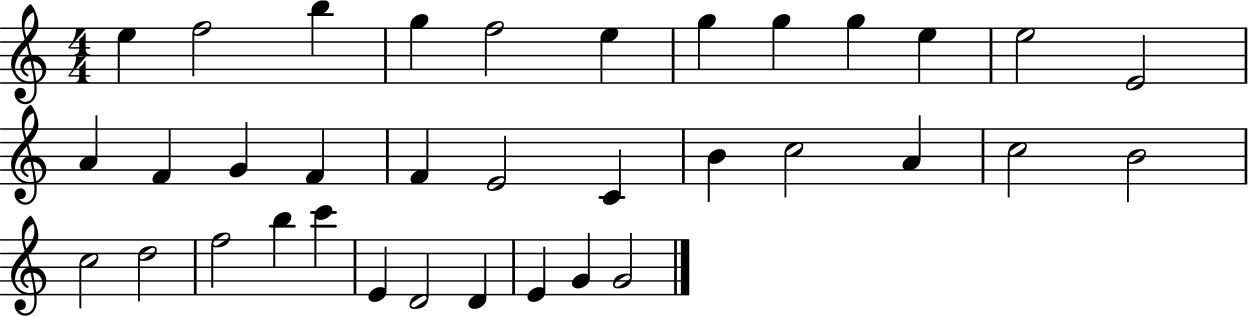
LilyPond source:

{
  \clef treble
  \numericTimeSignature
  \time 4/4
  \key c \major
  e''4 f''2 b''4 | g''4 f''2 e''4 | g''4 g''4 g''4 e''4 | e''2 e'2 | \break a'4 f'4 g'4 f'4 | f'4 e'2 c'4 | b'4 c''2 a'4 | c''2 b'2 | \break c''2 d''2 | f''2 b''4 c'''4 | e'4 d'2 d'4 | e'4 g'4 g'2 | \break \bar "|."
}